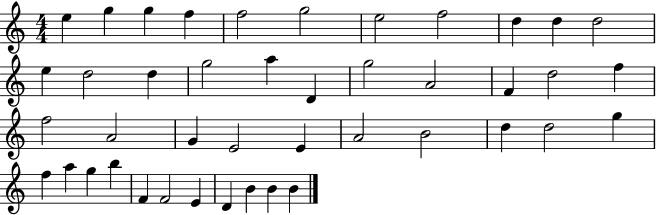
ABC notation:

X:1
T:
M:4/4
L:1/8
K:C
e2 g2 g2 f2 | f4 g4 | e4 f4 | d2 d2 d4 |
e2 d4 d2 | g4 a2 D2 | g4 A4 | F2 d4 f2 |
f4 A4 | G2 E4 E2 | A4 B4 | d2 d4 g2 |
f2 a2 g2 b2 | F2 F4 E2 | D2 B2 B2 B2 |]